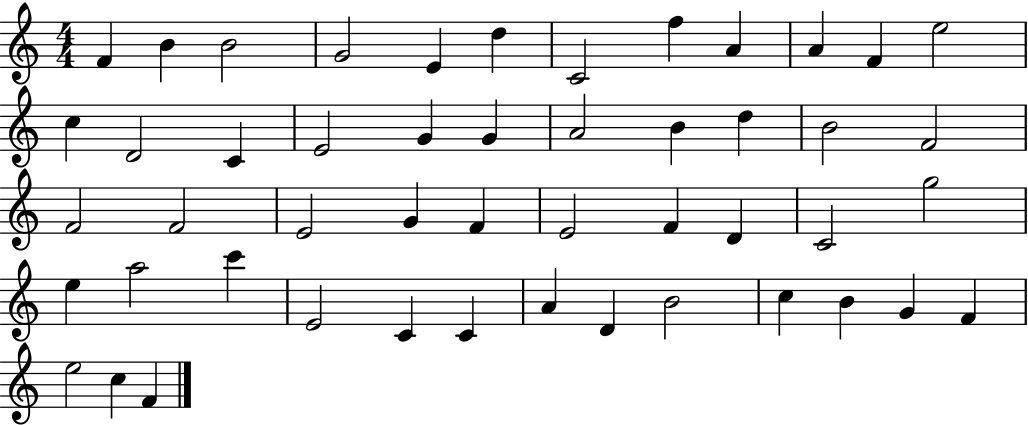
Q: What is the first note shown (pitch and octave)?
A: F4